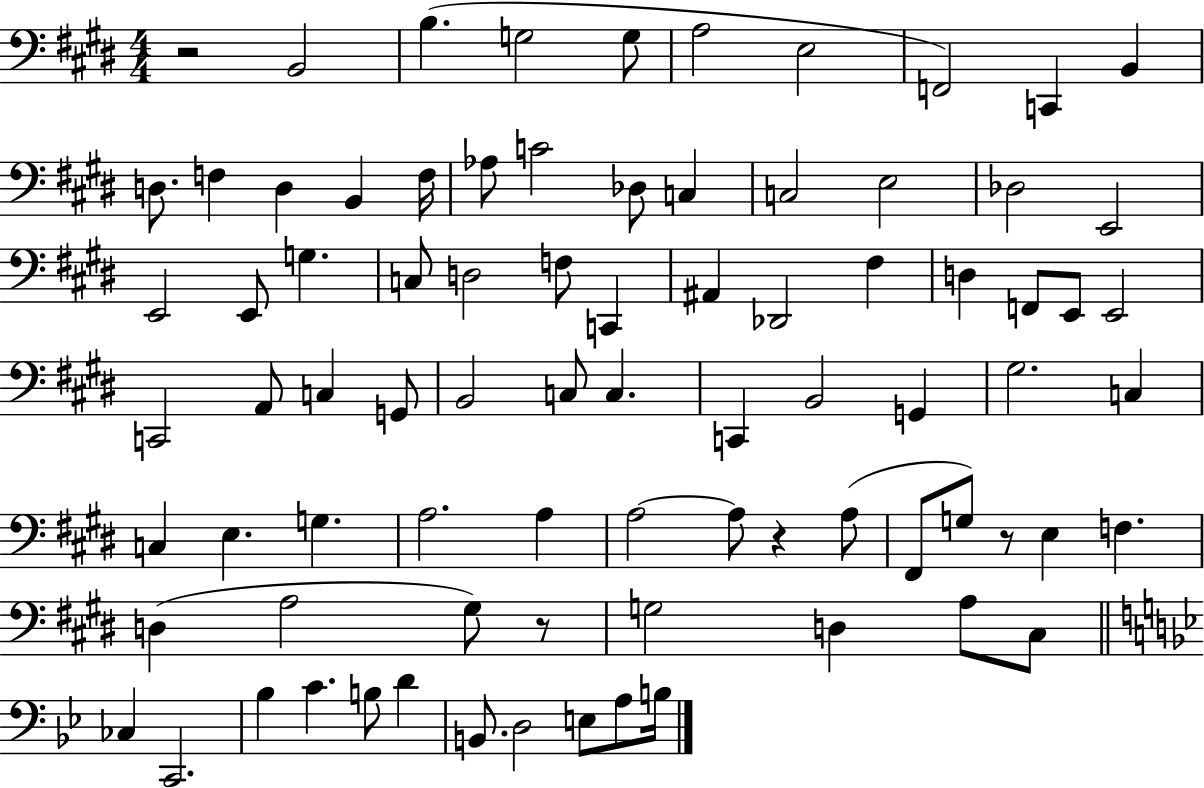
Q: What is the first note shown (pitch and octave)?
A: B2